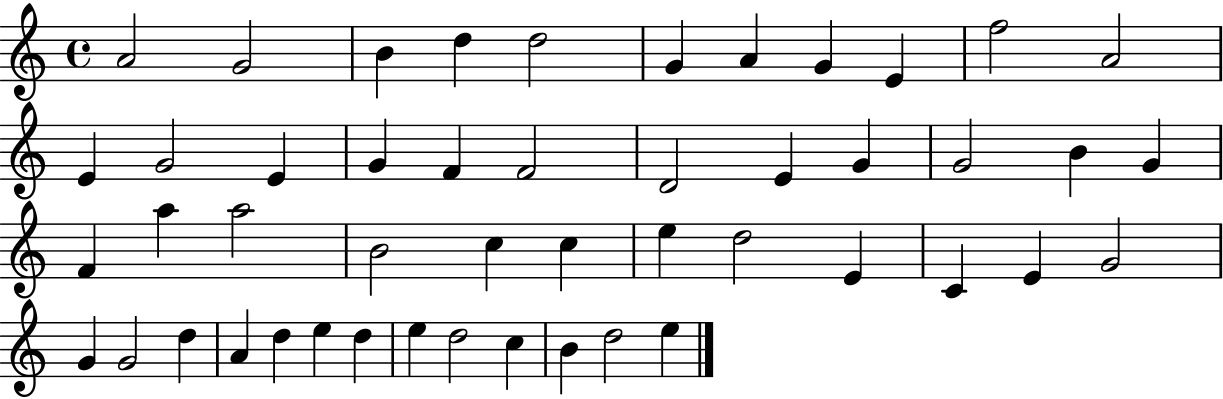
{
  \clef treble
  \time 4/4
  \defaultTimeSignature
  \key c \major
  a'2 g'2 | b'4 d''4 d''2 | g'4 a'4 g'4 e'4 | f''2 a'2 | \break e'4 g'2 e'4 | g'4 f'4 f'2 | d'2 e'4 g'4 | g'2 b'4 g'4 | \break f'4 a''4 a''2 | b'2 c''4 c''4 | e''4 d''2 e'4 | c'4 e'4 g'2 | \break g'4 g'2 d''4 | a'4 d''4 e''4 d''4 | e''4 d''2 c''4 | b'4 d''2 e''4 | \break \bar "|."
}